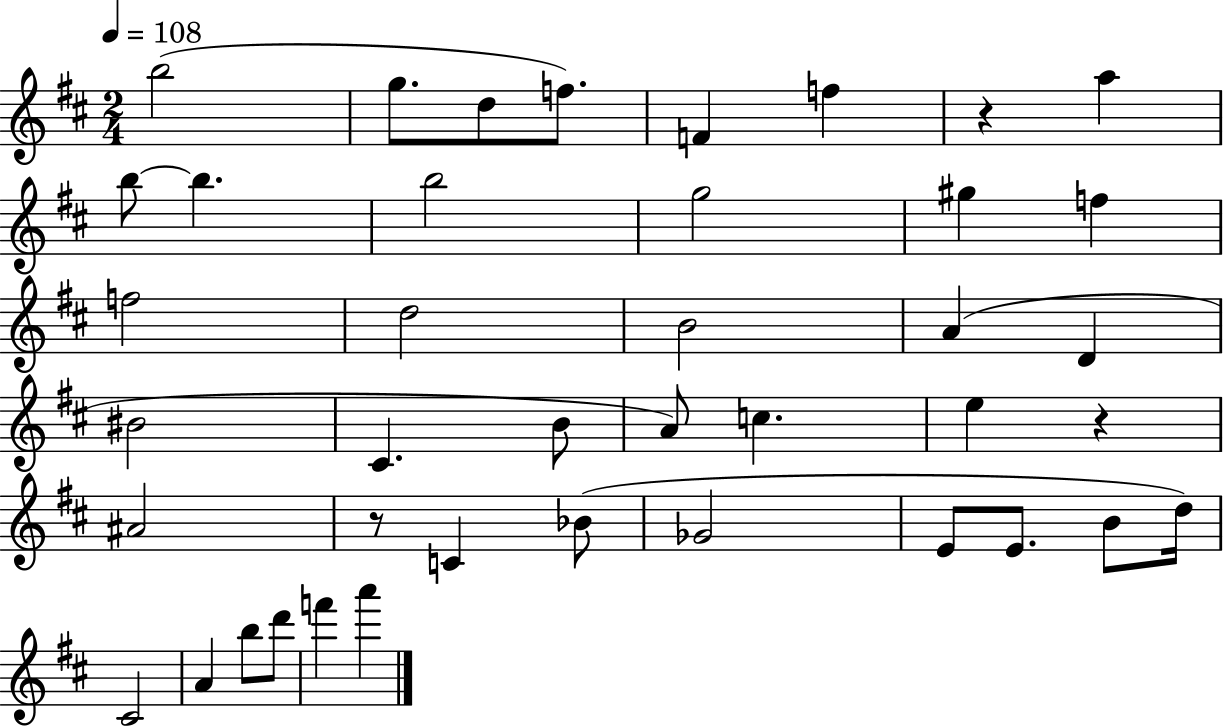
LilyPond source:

{
  \clef treble
  \numericTimeSignature
  \time 2/4
  \key d \major
  \tempo 4 = 108
  b''2( | g''8. d''8 f''8.) | f'4 f''4 | r4 a''4 | \break b''8~ b''4. | b''2 | g''2 | gis''4 f''4 | \break f''2 | d''2 | b'2 | a'4( d'4 | \break bis'2 | cis'4. b'8 | a'8) c''4. | e''4 r4 | \break ais'2 | r8 c'4 bes'8( | ges'2 | e'8 e'8. b'8 d''16) | \break cis'2 | a'4 b''8 d'''8 | f'''4 a'''4 | \bar "|."
}